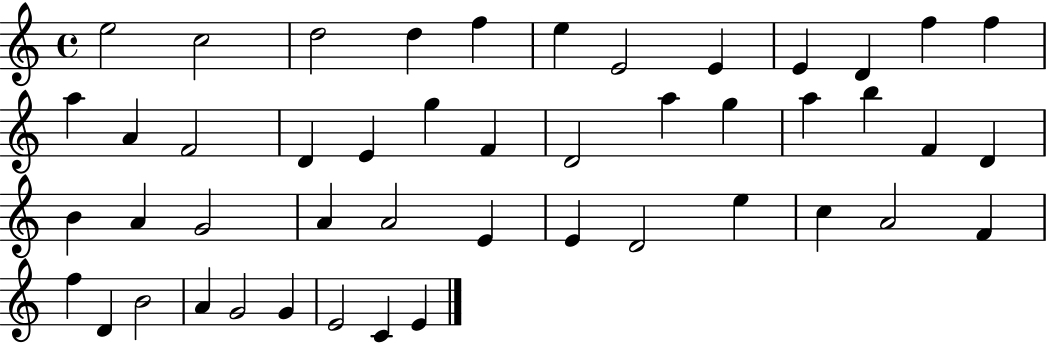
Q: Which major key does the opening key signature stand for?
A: C major